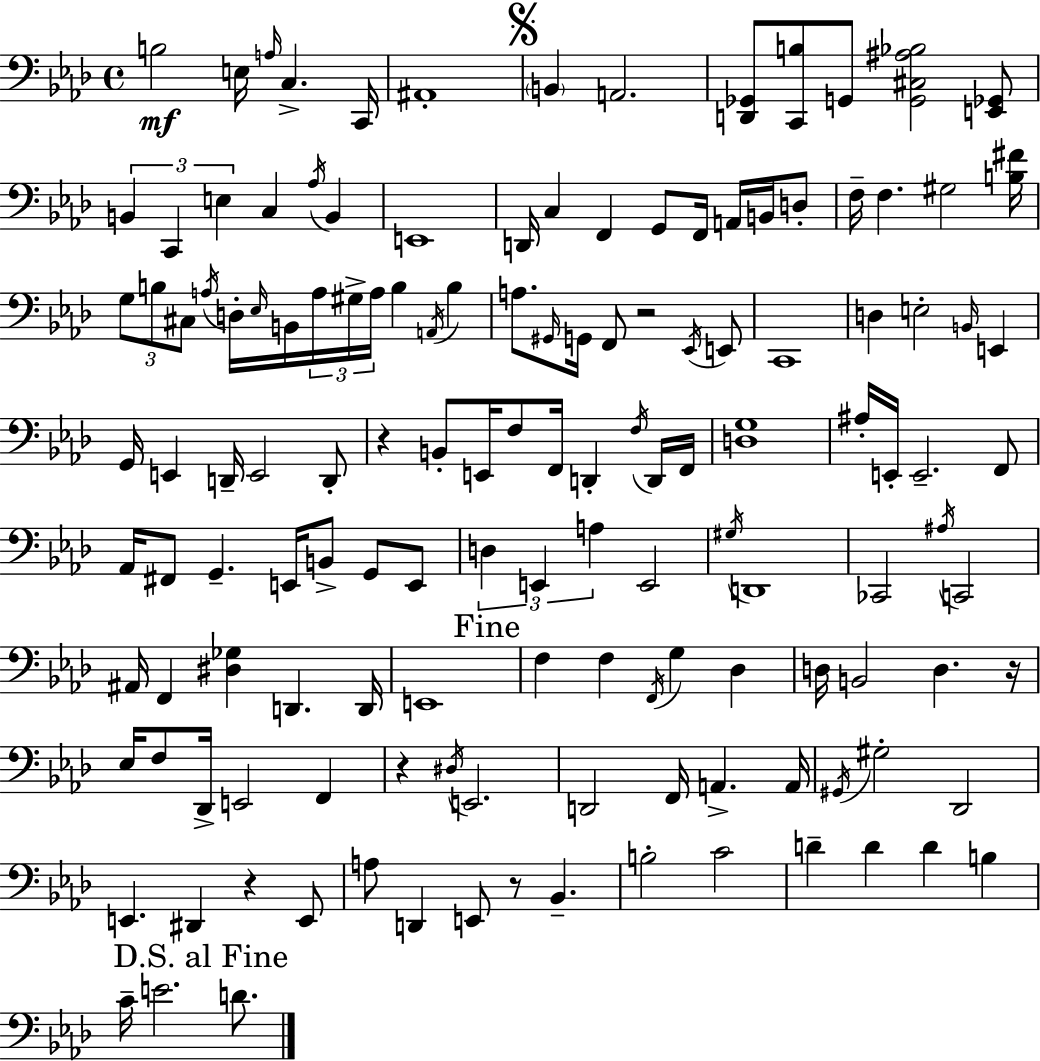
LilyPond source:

{
  \clef bass
  \time 4/4
  \defaultTimeSignature
  \key f \minor
  b2\mf e16 \grace { a16 } c4.-> c,16 | ais,1-. | \mark \markup { \musicglyph "scripts.segno" } \parenthesize b,4 a,2. | <d, ges,>8 <c, b>8 g,8 <g, cis ais bes>2 <e, ges,>8 | \break \tuplet 3/2 { b,4 c,4 e4 } c4 \acciaccatura { aes16 } b,4 | e,1 | d,16 c4 f,4 g,8 f,16 a,16 b,16 d8-. | f16-- f4. gis2 <b fis'>16 | \break \tuplet 3/2 { g8 b8 cis8 } \acciaccatura { a16 } d16-. \grace { ees16 } b,16 \tuplet 3/2 { a16 gis16-> a16 } b4 \acciaccatura { a,16 } b4 | a8. \grace { gis,16 } g,16 f,8 r2 \acciaccatura { ees,16 } e,8 | c,1 | d4 e2-. \grace { b,16 } e,4 | \break g,16 e,4 d,16-- e,2 d,8-. | r4 b,8-. e,16 f8 f,16 d,4-. \acciaccatura { f16 } d,16 f,16 | <d g>1 | ais16-. e,16-. e,2.-- f,8 | \break aes,16 fis,8 g,4.-- e,16 b,8-> g,8 e,8 | \tuplet 3/2 { d4 e,4 a4 } e,2 | \acciaccatura { gis16 } d,1 | ces,2 \acciaccatura { ais16 } c,2 | \break ais,16 f,4 <dis ges>4 d,4. d,16 | e,1 | \once \override Score.RehearsalMark.break-visibility = #begin-of-line-invisible \once \override Score.RehearsalMark.self-alignment-X = #RIGHT \mark "Fine" f4 f4 \acciaccatura { f,16 } g4 des4 | d16 b,2 d4. r16 | \break ees16 f8 des,16-> e,2 f,4 | r4 \acciaccatura { dis16 } e,2. | d,2 f,16 a,4.-> a,16 | \acciaccatura { gis,16 } gis2-. des,2 | \break e,4. dis,4 r4 e,8 | a8 d,4 e,8 r8 bes,4.-- | b2-. c'2 | d'4-- d'4 d'4 b4 | \break c'16-- e'2. d'8. | \once \override Score.RehearsalMark.break-visibility = #begin-of-line-invisible \once \override Score.RehearsalMark.self-alignment-X = #RIGHT \mark "D.S. al Fine" \bar "|."
}